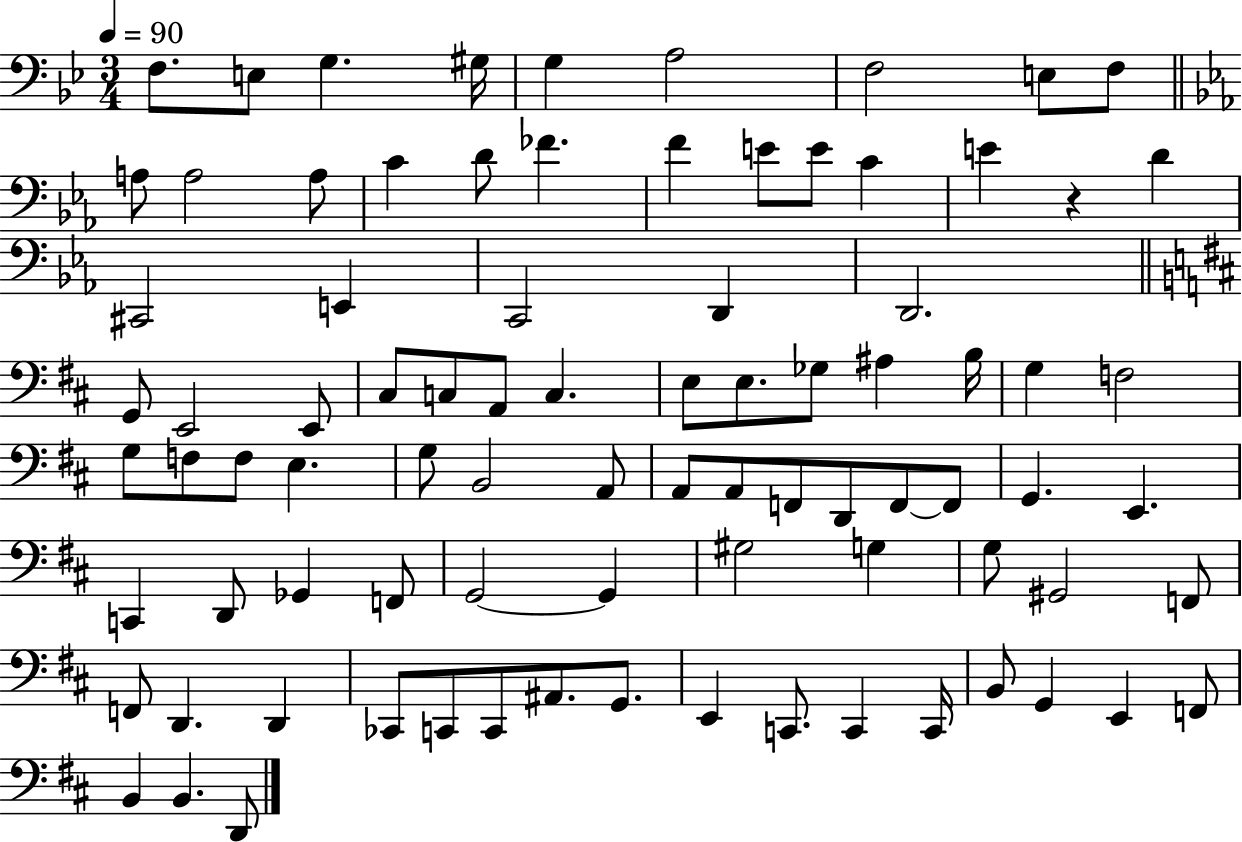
F3/e. E3/e G3/q. G#3/s G3/q A3/h F3/h E3/e F3/e A3/e A3/h A3/e C4/q D4/e Fb4/q. F4/q E4/e E4/e C4/q E4/q R/q D4/q C#2/h E2/q C2/h D2/q D2/h. G2/e E2/h E2/e C#3/e C3/e A2/e C3/q. E3/e E3/e. Gb3/e A#3/q B3/s G3/q F3/h G3/e F3/e F3/e E3/q. G3/e B2/h A2/e A2/e A2/e F2/e D2/e F2/e F2/e G2/q. E2/q. C2/q D2/e Gb2/q F2/e G2/h G2/q G#3/h G3/q G3/e G#2/h F2/e F2/e D2/q. D2/q Cb2/e C2/e C2/e A#2/e. G2/e. E2/q C2/e. C2/q C2/s B2/e G2/q E2/q F2/e B2/q B2/q. D2/e